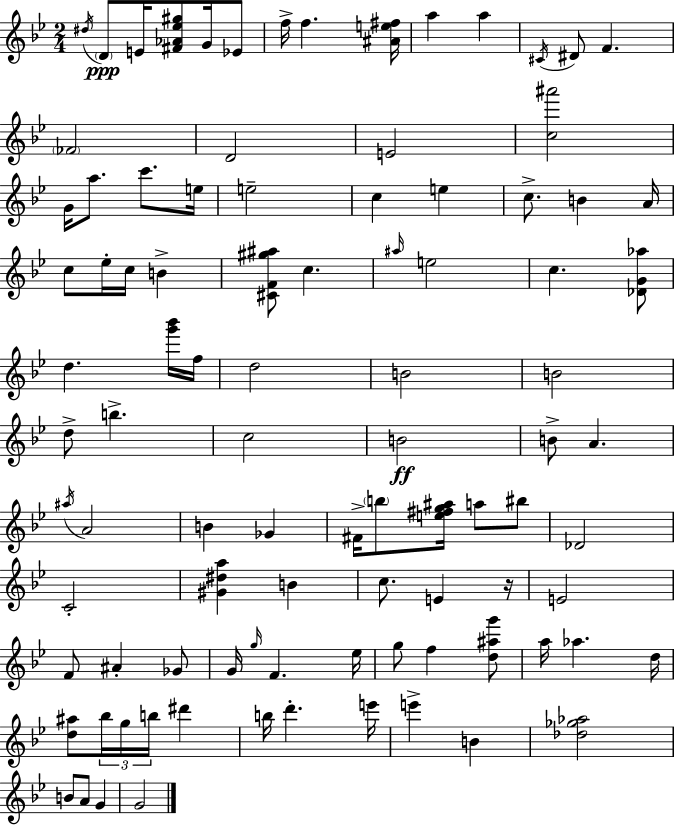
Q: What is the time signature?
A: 2/4